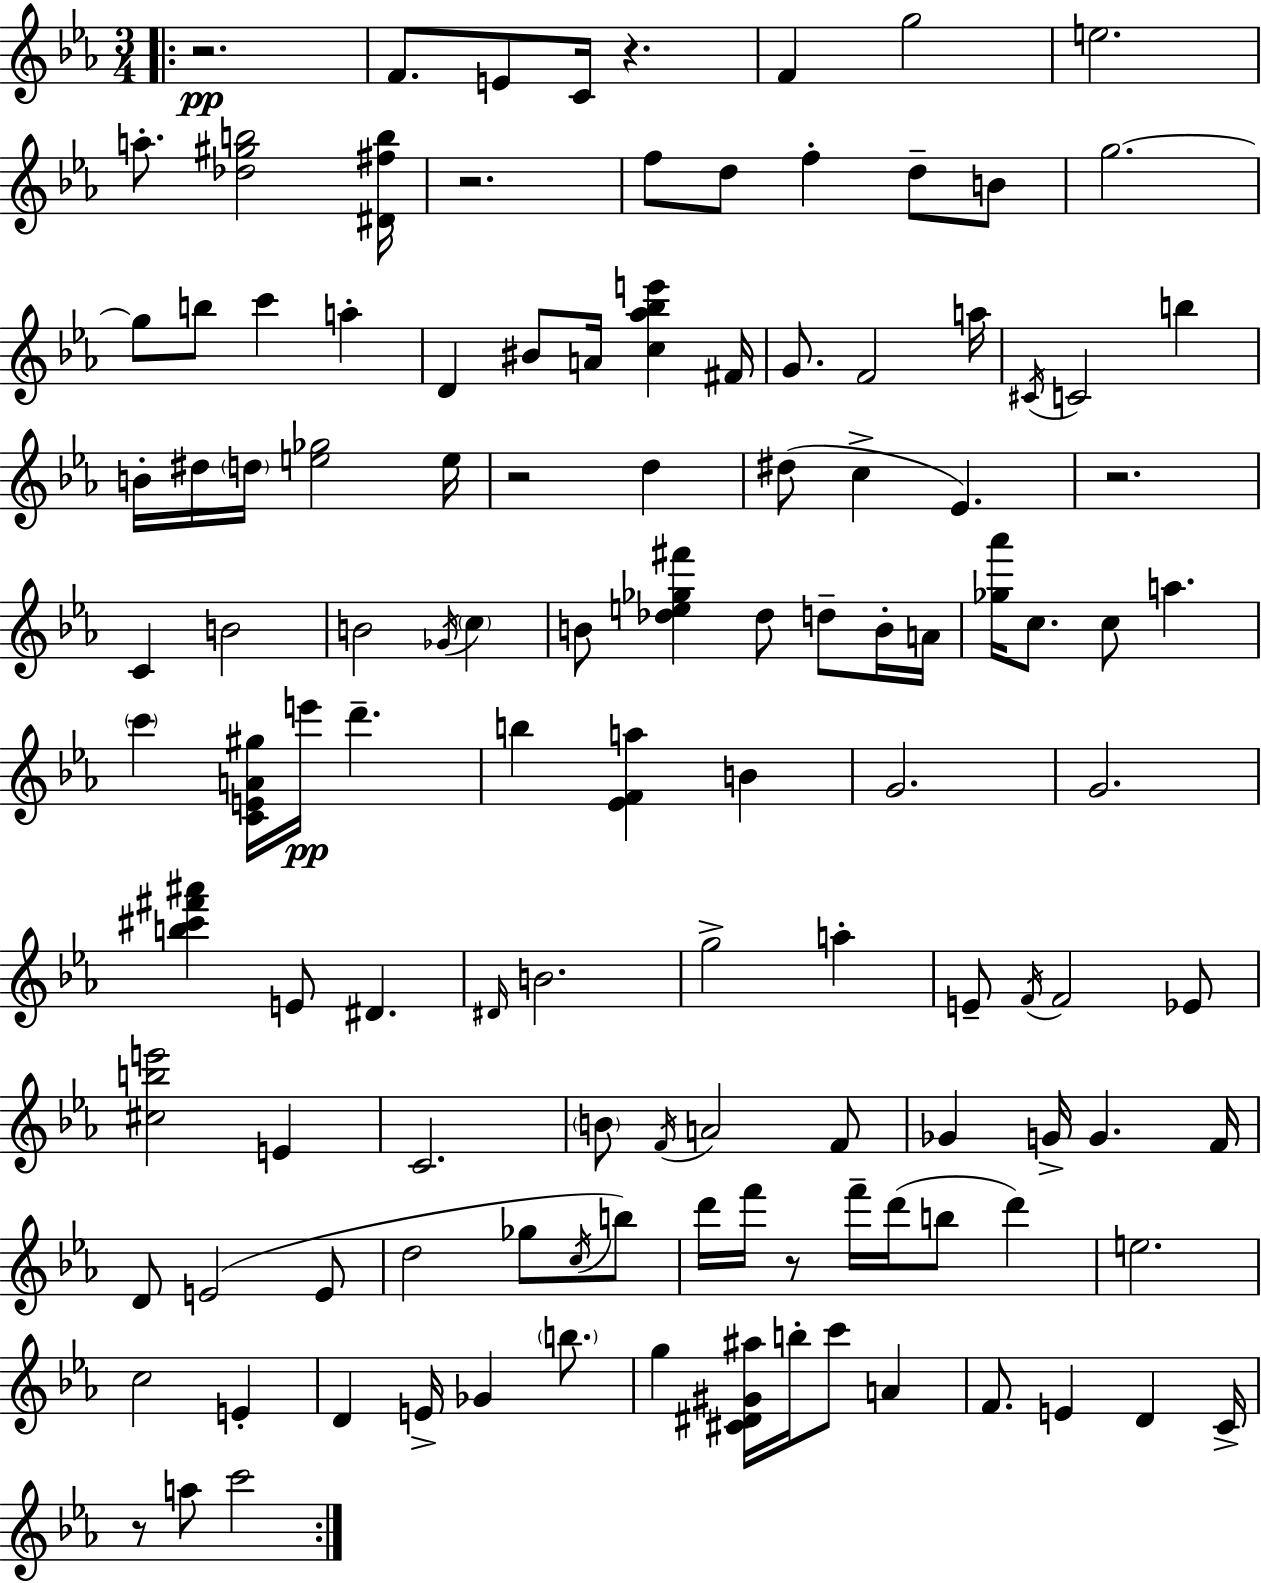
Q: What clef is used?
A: treble